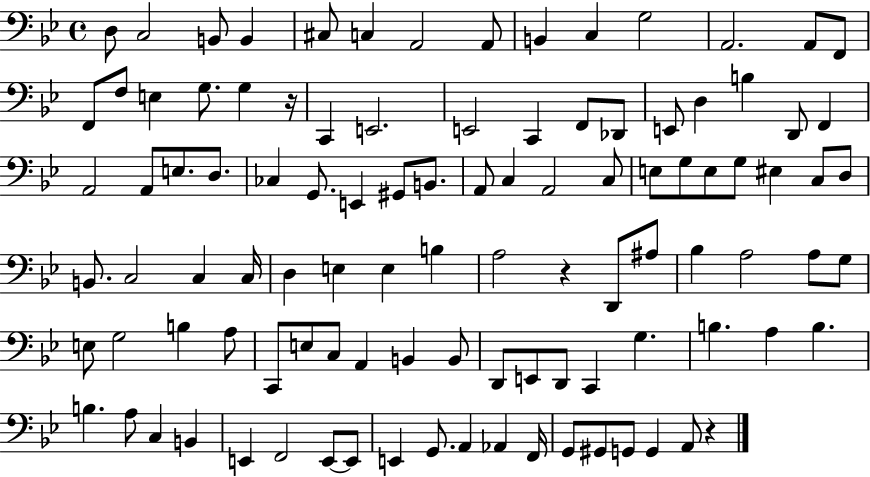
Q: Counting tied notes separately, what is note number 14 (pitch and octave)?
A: F2